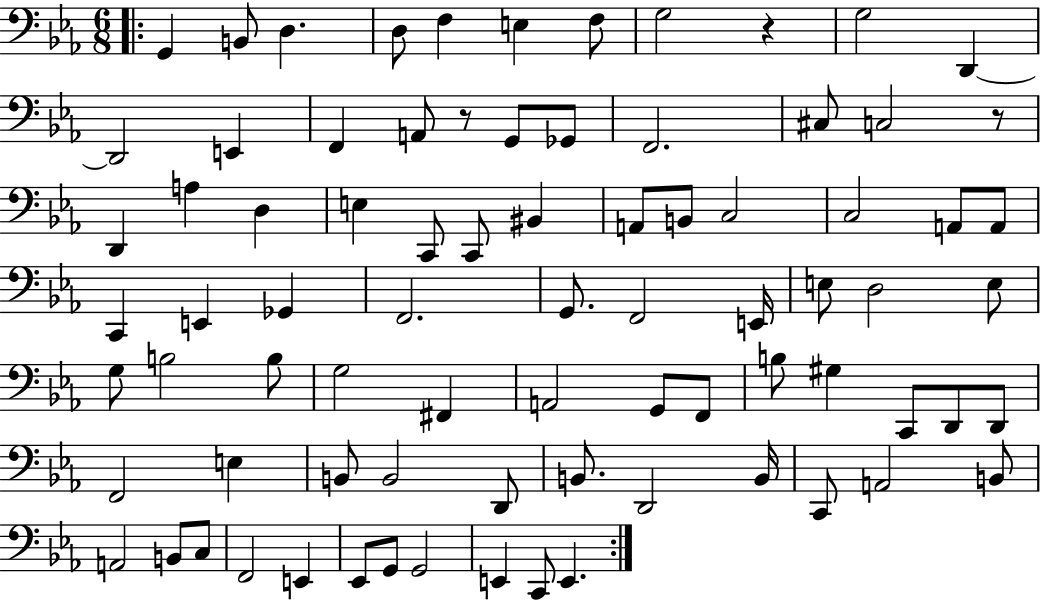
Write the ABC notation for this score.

X:1
T:
M:6/8
L:1/8
K:Eb clef=bass
|: G,,2 =B,, D,3 | D, F,2 =E,2 F, | G,4 z2 | G,4 D,,2- |
D,,4 =E,,2 | F,,2 =A,, z G,, _G,, | F,,6 | ^C, =C,4 z |
D,,2 =A,2 D,2 | =E,2 C,, C,, ^B,,2 | =A,, =B,, C,4 | C,4 =A,, =A,, |
C,,2 =E,,2 _G,,2 | F,,6 | G,,3/2 F,,4 =E,,/2 | =E, D,4 =E, |
G, =B,4 =B, | G,4 ^F,,2 | =A,,4 G,, F,, | =B, ^G,2 C,, D,, D,, |
F,,4 =E,2 | =B,, =B,,4 D,, | =B,,3/2 D,,4 =B,,/2 | C,, =A,,4 =B,, |
=A,,4 =B,, C, | F,,4 =E,,2 | E,, G,, G,,4 | =E,,2 C,, =E,,3 :|